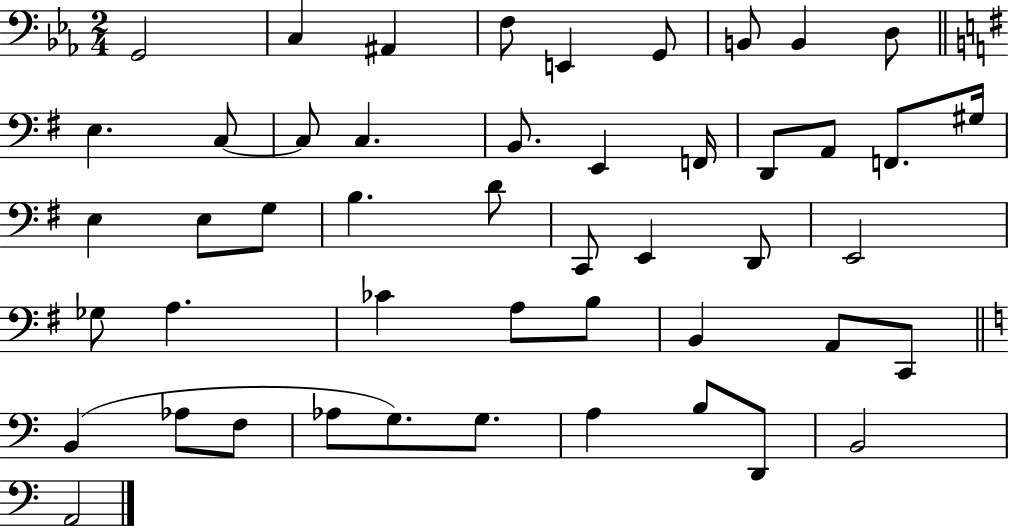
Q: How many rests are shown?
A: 0